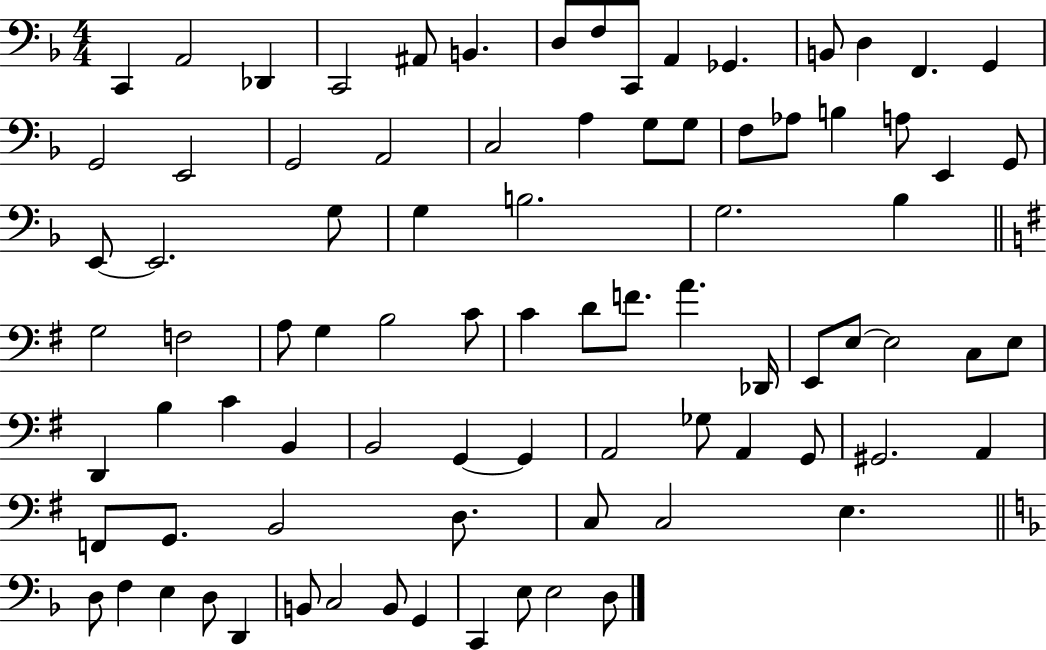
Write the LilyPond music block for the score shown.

{
  \clef bass
  \numericTimeSignature
  \time 4/4
  \key f \major
  c,4 a,2 des,4 | c,2 ais,8 b,4. | d8 f8 c,8 a,4 ges,4. | b,8 d4 f,4. g,4 | \break g,2 e,2 | g,2 a,2 | c2 a4 g8 g8 | f8 aes8 b4 a8 e,4 g,8 | \break e,8~ e,2. g8 | g4 b2. | g2. bes4 | \bar "||" \break \key e \minor g2 f2 | a8 g4 b2 c'8 | c'4 d'8 f'8. a'4. des,16 | e,8 e8~ e2 c8 e8 | \break d,4 b4 c'4 b,4 | b,2 g,4~ g,4 | a,2 ges8 a,4 g,8 | gis,2. a,4 | \break f,8 g,8. b,2 d8. | c8 c2 e4. | \bar "||" \break \key d \minor d8 f4 e4 d8 d,4 | b,8 c2 b,8 g,4 | c,4 e8 e2 d8 | \bar "|."
}